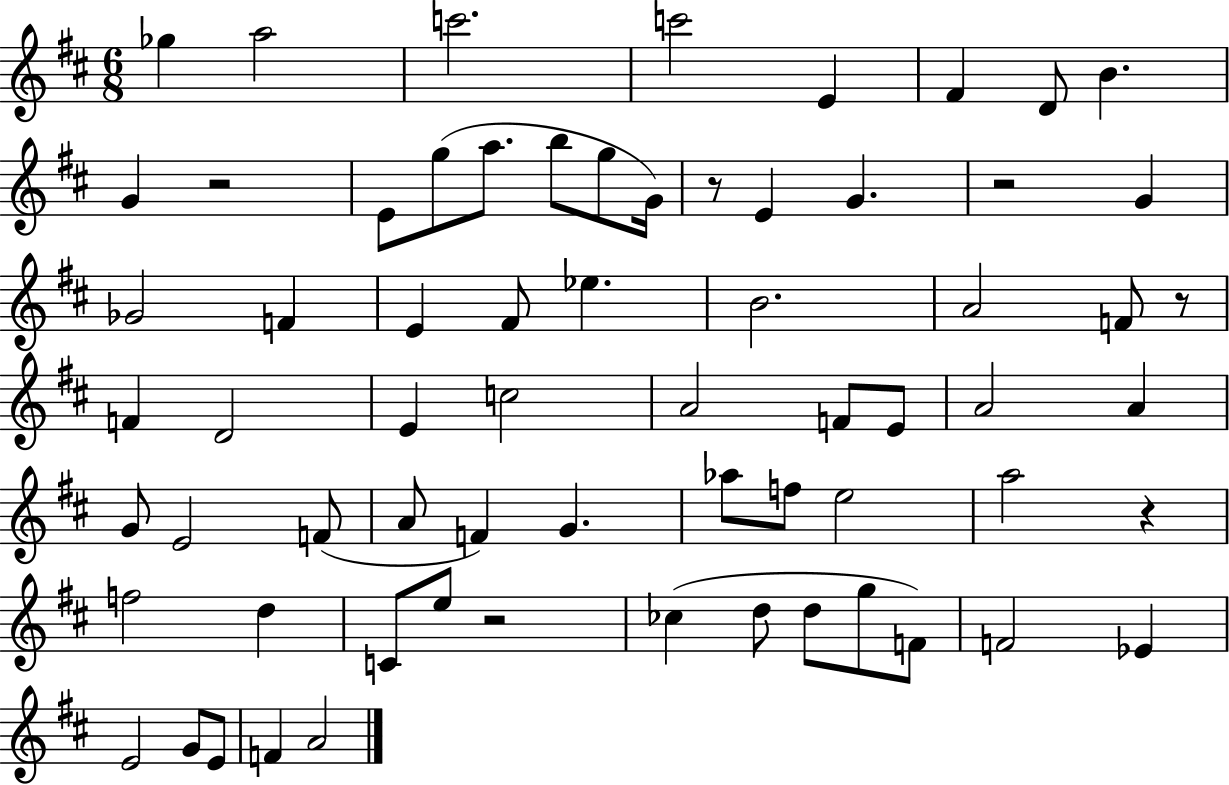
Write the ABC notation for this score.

X:1
T:
M:6/8
L:1/8
K:D
_g2 a4 | =c'6 | =c'4 E2 | F2 D B3 |
G2 z4 | E (g a3/2 b g G/2) | z E2 G3 | z4 G2 |
_G4 =F2 | E2 F _e3 | B6 | A4 =F z |
=F2 D4 | E2 =c4 | A4 =F E | A4 A2 |
G E4 (=F | A =F2) G3 | _a =f e4 | a4 z2 |
=f4 d2 | =C e z4 | (_c2 d d g =F) | =F4 _E2 |
E4 G E | =F2 A4 |]